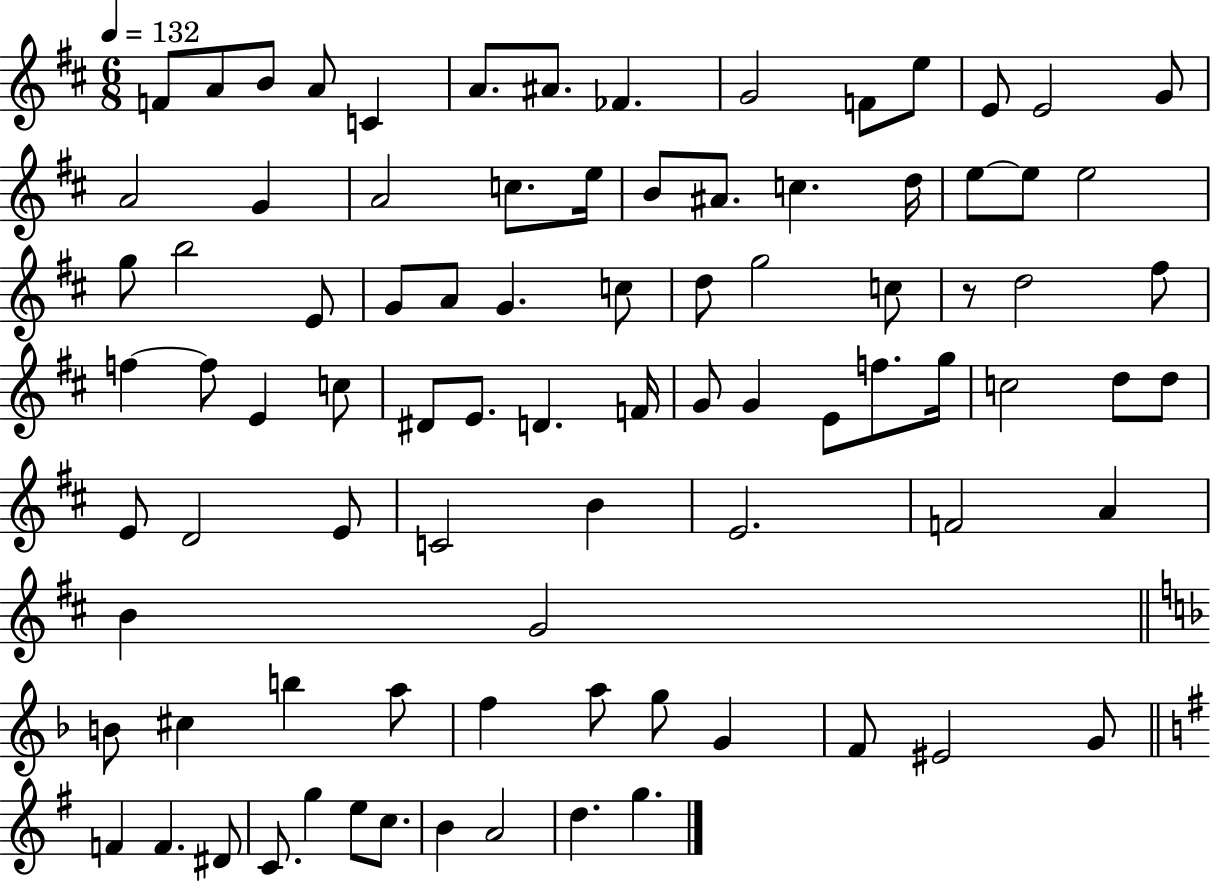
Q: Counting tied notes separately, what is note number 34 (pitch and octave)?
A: D5